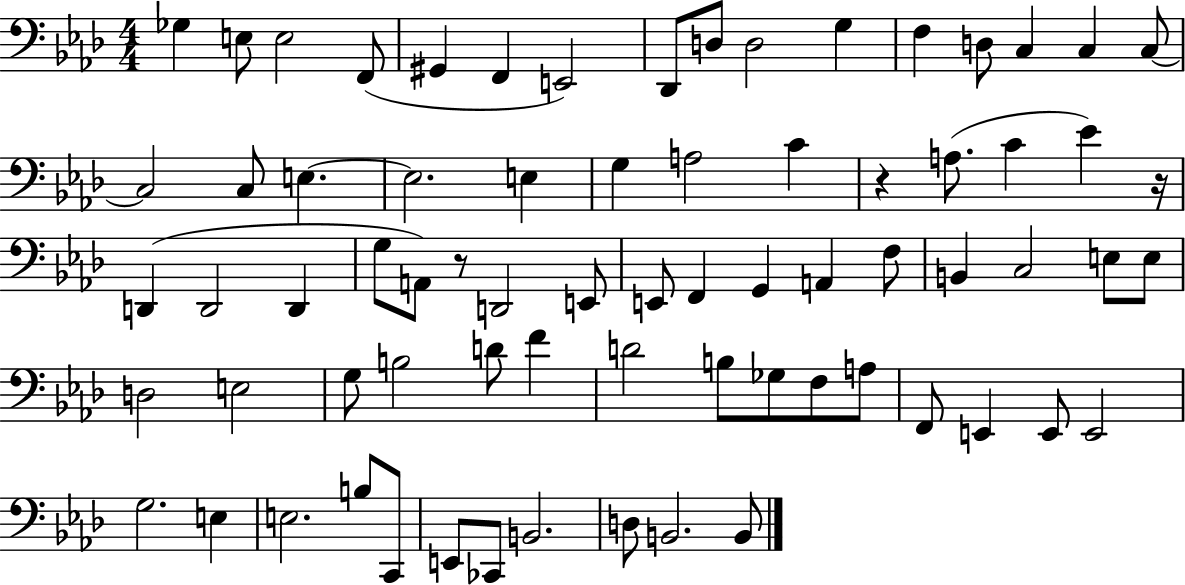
{
  \clef bass
  \numericTimeSignature
  \time 4/4
  \key aes \major
  ges4 e8 e2 f,8( | gis,4 f,4 e,2) | des,8 d8 d2 g4 | f4 d8 c4 c4 c8~ | \break c2 c8 e4.~ | e2. e4 | g4 a2 c'4 | r4 a8.( c'4 ees'4) r16 | \break d,4( d,2 d,4 | g8 a,8) r8 d,2 e,8 | e,8 f,4 g,4 a,4 f8 | b,4 c2 e8 e8 | \break d2 e2 | g8 b2 d'8 f'4 | d'2 b8 ges8 f8 a8 | f,8 e,4 e,8 e,2 | \break g2. e4 | e2. b8 c,8 | e,8 ces,8 b,2. | d8 b,2. b,8 | \break \bar "|."
}